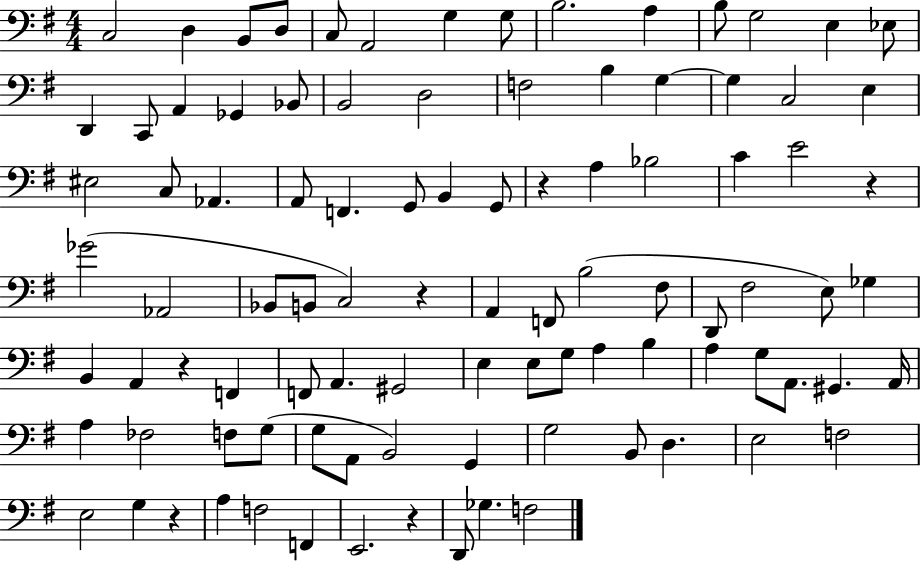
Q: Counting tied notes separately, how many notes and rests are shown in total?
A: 96